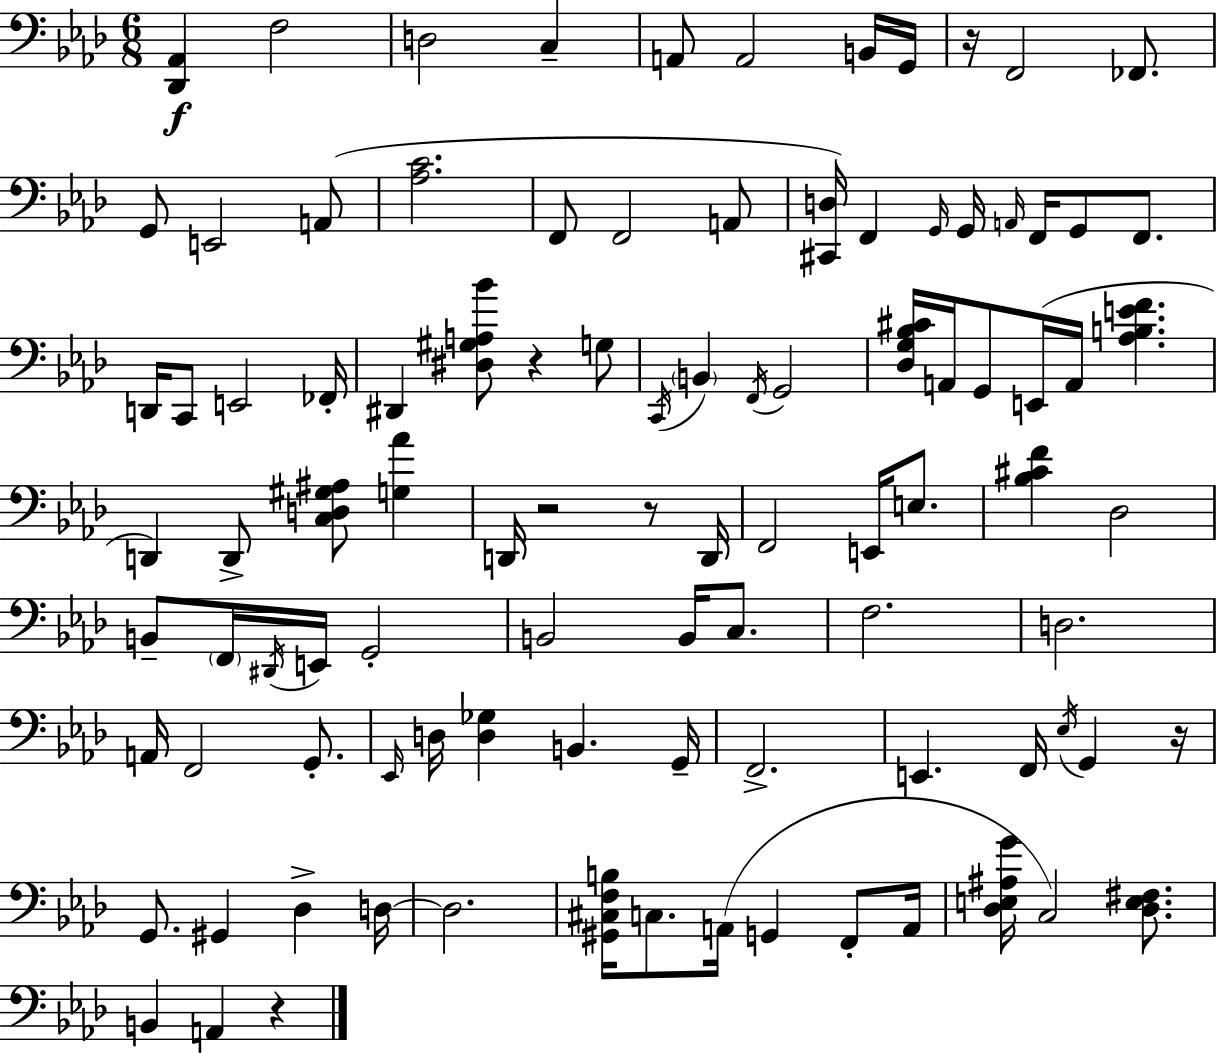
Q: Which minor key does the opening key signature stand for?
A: F minor